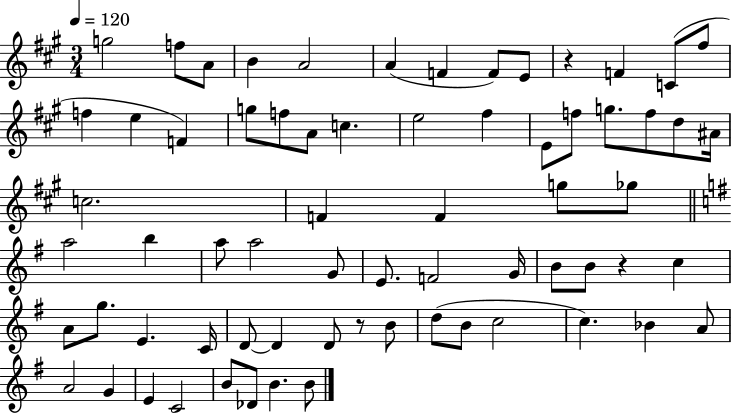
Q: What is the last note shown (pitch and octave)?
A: B4